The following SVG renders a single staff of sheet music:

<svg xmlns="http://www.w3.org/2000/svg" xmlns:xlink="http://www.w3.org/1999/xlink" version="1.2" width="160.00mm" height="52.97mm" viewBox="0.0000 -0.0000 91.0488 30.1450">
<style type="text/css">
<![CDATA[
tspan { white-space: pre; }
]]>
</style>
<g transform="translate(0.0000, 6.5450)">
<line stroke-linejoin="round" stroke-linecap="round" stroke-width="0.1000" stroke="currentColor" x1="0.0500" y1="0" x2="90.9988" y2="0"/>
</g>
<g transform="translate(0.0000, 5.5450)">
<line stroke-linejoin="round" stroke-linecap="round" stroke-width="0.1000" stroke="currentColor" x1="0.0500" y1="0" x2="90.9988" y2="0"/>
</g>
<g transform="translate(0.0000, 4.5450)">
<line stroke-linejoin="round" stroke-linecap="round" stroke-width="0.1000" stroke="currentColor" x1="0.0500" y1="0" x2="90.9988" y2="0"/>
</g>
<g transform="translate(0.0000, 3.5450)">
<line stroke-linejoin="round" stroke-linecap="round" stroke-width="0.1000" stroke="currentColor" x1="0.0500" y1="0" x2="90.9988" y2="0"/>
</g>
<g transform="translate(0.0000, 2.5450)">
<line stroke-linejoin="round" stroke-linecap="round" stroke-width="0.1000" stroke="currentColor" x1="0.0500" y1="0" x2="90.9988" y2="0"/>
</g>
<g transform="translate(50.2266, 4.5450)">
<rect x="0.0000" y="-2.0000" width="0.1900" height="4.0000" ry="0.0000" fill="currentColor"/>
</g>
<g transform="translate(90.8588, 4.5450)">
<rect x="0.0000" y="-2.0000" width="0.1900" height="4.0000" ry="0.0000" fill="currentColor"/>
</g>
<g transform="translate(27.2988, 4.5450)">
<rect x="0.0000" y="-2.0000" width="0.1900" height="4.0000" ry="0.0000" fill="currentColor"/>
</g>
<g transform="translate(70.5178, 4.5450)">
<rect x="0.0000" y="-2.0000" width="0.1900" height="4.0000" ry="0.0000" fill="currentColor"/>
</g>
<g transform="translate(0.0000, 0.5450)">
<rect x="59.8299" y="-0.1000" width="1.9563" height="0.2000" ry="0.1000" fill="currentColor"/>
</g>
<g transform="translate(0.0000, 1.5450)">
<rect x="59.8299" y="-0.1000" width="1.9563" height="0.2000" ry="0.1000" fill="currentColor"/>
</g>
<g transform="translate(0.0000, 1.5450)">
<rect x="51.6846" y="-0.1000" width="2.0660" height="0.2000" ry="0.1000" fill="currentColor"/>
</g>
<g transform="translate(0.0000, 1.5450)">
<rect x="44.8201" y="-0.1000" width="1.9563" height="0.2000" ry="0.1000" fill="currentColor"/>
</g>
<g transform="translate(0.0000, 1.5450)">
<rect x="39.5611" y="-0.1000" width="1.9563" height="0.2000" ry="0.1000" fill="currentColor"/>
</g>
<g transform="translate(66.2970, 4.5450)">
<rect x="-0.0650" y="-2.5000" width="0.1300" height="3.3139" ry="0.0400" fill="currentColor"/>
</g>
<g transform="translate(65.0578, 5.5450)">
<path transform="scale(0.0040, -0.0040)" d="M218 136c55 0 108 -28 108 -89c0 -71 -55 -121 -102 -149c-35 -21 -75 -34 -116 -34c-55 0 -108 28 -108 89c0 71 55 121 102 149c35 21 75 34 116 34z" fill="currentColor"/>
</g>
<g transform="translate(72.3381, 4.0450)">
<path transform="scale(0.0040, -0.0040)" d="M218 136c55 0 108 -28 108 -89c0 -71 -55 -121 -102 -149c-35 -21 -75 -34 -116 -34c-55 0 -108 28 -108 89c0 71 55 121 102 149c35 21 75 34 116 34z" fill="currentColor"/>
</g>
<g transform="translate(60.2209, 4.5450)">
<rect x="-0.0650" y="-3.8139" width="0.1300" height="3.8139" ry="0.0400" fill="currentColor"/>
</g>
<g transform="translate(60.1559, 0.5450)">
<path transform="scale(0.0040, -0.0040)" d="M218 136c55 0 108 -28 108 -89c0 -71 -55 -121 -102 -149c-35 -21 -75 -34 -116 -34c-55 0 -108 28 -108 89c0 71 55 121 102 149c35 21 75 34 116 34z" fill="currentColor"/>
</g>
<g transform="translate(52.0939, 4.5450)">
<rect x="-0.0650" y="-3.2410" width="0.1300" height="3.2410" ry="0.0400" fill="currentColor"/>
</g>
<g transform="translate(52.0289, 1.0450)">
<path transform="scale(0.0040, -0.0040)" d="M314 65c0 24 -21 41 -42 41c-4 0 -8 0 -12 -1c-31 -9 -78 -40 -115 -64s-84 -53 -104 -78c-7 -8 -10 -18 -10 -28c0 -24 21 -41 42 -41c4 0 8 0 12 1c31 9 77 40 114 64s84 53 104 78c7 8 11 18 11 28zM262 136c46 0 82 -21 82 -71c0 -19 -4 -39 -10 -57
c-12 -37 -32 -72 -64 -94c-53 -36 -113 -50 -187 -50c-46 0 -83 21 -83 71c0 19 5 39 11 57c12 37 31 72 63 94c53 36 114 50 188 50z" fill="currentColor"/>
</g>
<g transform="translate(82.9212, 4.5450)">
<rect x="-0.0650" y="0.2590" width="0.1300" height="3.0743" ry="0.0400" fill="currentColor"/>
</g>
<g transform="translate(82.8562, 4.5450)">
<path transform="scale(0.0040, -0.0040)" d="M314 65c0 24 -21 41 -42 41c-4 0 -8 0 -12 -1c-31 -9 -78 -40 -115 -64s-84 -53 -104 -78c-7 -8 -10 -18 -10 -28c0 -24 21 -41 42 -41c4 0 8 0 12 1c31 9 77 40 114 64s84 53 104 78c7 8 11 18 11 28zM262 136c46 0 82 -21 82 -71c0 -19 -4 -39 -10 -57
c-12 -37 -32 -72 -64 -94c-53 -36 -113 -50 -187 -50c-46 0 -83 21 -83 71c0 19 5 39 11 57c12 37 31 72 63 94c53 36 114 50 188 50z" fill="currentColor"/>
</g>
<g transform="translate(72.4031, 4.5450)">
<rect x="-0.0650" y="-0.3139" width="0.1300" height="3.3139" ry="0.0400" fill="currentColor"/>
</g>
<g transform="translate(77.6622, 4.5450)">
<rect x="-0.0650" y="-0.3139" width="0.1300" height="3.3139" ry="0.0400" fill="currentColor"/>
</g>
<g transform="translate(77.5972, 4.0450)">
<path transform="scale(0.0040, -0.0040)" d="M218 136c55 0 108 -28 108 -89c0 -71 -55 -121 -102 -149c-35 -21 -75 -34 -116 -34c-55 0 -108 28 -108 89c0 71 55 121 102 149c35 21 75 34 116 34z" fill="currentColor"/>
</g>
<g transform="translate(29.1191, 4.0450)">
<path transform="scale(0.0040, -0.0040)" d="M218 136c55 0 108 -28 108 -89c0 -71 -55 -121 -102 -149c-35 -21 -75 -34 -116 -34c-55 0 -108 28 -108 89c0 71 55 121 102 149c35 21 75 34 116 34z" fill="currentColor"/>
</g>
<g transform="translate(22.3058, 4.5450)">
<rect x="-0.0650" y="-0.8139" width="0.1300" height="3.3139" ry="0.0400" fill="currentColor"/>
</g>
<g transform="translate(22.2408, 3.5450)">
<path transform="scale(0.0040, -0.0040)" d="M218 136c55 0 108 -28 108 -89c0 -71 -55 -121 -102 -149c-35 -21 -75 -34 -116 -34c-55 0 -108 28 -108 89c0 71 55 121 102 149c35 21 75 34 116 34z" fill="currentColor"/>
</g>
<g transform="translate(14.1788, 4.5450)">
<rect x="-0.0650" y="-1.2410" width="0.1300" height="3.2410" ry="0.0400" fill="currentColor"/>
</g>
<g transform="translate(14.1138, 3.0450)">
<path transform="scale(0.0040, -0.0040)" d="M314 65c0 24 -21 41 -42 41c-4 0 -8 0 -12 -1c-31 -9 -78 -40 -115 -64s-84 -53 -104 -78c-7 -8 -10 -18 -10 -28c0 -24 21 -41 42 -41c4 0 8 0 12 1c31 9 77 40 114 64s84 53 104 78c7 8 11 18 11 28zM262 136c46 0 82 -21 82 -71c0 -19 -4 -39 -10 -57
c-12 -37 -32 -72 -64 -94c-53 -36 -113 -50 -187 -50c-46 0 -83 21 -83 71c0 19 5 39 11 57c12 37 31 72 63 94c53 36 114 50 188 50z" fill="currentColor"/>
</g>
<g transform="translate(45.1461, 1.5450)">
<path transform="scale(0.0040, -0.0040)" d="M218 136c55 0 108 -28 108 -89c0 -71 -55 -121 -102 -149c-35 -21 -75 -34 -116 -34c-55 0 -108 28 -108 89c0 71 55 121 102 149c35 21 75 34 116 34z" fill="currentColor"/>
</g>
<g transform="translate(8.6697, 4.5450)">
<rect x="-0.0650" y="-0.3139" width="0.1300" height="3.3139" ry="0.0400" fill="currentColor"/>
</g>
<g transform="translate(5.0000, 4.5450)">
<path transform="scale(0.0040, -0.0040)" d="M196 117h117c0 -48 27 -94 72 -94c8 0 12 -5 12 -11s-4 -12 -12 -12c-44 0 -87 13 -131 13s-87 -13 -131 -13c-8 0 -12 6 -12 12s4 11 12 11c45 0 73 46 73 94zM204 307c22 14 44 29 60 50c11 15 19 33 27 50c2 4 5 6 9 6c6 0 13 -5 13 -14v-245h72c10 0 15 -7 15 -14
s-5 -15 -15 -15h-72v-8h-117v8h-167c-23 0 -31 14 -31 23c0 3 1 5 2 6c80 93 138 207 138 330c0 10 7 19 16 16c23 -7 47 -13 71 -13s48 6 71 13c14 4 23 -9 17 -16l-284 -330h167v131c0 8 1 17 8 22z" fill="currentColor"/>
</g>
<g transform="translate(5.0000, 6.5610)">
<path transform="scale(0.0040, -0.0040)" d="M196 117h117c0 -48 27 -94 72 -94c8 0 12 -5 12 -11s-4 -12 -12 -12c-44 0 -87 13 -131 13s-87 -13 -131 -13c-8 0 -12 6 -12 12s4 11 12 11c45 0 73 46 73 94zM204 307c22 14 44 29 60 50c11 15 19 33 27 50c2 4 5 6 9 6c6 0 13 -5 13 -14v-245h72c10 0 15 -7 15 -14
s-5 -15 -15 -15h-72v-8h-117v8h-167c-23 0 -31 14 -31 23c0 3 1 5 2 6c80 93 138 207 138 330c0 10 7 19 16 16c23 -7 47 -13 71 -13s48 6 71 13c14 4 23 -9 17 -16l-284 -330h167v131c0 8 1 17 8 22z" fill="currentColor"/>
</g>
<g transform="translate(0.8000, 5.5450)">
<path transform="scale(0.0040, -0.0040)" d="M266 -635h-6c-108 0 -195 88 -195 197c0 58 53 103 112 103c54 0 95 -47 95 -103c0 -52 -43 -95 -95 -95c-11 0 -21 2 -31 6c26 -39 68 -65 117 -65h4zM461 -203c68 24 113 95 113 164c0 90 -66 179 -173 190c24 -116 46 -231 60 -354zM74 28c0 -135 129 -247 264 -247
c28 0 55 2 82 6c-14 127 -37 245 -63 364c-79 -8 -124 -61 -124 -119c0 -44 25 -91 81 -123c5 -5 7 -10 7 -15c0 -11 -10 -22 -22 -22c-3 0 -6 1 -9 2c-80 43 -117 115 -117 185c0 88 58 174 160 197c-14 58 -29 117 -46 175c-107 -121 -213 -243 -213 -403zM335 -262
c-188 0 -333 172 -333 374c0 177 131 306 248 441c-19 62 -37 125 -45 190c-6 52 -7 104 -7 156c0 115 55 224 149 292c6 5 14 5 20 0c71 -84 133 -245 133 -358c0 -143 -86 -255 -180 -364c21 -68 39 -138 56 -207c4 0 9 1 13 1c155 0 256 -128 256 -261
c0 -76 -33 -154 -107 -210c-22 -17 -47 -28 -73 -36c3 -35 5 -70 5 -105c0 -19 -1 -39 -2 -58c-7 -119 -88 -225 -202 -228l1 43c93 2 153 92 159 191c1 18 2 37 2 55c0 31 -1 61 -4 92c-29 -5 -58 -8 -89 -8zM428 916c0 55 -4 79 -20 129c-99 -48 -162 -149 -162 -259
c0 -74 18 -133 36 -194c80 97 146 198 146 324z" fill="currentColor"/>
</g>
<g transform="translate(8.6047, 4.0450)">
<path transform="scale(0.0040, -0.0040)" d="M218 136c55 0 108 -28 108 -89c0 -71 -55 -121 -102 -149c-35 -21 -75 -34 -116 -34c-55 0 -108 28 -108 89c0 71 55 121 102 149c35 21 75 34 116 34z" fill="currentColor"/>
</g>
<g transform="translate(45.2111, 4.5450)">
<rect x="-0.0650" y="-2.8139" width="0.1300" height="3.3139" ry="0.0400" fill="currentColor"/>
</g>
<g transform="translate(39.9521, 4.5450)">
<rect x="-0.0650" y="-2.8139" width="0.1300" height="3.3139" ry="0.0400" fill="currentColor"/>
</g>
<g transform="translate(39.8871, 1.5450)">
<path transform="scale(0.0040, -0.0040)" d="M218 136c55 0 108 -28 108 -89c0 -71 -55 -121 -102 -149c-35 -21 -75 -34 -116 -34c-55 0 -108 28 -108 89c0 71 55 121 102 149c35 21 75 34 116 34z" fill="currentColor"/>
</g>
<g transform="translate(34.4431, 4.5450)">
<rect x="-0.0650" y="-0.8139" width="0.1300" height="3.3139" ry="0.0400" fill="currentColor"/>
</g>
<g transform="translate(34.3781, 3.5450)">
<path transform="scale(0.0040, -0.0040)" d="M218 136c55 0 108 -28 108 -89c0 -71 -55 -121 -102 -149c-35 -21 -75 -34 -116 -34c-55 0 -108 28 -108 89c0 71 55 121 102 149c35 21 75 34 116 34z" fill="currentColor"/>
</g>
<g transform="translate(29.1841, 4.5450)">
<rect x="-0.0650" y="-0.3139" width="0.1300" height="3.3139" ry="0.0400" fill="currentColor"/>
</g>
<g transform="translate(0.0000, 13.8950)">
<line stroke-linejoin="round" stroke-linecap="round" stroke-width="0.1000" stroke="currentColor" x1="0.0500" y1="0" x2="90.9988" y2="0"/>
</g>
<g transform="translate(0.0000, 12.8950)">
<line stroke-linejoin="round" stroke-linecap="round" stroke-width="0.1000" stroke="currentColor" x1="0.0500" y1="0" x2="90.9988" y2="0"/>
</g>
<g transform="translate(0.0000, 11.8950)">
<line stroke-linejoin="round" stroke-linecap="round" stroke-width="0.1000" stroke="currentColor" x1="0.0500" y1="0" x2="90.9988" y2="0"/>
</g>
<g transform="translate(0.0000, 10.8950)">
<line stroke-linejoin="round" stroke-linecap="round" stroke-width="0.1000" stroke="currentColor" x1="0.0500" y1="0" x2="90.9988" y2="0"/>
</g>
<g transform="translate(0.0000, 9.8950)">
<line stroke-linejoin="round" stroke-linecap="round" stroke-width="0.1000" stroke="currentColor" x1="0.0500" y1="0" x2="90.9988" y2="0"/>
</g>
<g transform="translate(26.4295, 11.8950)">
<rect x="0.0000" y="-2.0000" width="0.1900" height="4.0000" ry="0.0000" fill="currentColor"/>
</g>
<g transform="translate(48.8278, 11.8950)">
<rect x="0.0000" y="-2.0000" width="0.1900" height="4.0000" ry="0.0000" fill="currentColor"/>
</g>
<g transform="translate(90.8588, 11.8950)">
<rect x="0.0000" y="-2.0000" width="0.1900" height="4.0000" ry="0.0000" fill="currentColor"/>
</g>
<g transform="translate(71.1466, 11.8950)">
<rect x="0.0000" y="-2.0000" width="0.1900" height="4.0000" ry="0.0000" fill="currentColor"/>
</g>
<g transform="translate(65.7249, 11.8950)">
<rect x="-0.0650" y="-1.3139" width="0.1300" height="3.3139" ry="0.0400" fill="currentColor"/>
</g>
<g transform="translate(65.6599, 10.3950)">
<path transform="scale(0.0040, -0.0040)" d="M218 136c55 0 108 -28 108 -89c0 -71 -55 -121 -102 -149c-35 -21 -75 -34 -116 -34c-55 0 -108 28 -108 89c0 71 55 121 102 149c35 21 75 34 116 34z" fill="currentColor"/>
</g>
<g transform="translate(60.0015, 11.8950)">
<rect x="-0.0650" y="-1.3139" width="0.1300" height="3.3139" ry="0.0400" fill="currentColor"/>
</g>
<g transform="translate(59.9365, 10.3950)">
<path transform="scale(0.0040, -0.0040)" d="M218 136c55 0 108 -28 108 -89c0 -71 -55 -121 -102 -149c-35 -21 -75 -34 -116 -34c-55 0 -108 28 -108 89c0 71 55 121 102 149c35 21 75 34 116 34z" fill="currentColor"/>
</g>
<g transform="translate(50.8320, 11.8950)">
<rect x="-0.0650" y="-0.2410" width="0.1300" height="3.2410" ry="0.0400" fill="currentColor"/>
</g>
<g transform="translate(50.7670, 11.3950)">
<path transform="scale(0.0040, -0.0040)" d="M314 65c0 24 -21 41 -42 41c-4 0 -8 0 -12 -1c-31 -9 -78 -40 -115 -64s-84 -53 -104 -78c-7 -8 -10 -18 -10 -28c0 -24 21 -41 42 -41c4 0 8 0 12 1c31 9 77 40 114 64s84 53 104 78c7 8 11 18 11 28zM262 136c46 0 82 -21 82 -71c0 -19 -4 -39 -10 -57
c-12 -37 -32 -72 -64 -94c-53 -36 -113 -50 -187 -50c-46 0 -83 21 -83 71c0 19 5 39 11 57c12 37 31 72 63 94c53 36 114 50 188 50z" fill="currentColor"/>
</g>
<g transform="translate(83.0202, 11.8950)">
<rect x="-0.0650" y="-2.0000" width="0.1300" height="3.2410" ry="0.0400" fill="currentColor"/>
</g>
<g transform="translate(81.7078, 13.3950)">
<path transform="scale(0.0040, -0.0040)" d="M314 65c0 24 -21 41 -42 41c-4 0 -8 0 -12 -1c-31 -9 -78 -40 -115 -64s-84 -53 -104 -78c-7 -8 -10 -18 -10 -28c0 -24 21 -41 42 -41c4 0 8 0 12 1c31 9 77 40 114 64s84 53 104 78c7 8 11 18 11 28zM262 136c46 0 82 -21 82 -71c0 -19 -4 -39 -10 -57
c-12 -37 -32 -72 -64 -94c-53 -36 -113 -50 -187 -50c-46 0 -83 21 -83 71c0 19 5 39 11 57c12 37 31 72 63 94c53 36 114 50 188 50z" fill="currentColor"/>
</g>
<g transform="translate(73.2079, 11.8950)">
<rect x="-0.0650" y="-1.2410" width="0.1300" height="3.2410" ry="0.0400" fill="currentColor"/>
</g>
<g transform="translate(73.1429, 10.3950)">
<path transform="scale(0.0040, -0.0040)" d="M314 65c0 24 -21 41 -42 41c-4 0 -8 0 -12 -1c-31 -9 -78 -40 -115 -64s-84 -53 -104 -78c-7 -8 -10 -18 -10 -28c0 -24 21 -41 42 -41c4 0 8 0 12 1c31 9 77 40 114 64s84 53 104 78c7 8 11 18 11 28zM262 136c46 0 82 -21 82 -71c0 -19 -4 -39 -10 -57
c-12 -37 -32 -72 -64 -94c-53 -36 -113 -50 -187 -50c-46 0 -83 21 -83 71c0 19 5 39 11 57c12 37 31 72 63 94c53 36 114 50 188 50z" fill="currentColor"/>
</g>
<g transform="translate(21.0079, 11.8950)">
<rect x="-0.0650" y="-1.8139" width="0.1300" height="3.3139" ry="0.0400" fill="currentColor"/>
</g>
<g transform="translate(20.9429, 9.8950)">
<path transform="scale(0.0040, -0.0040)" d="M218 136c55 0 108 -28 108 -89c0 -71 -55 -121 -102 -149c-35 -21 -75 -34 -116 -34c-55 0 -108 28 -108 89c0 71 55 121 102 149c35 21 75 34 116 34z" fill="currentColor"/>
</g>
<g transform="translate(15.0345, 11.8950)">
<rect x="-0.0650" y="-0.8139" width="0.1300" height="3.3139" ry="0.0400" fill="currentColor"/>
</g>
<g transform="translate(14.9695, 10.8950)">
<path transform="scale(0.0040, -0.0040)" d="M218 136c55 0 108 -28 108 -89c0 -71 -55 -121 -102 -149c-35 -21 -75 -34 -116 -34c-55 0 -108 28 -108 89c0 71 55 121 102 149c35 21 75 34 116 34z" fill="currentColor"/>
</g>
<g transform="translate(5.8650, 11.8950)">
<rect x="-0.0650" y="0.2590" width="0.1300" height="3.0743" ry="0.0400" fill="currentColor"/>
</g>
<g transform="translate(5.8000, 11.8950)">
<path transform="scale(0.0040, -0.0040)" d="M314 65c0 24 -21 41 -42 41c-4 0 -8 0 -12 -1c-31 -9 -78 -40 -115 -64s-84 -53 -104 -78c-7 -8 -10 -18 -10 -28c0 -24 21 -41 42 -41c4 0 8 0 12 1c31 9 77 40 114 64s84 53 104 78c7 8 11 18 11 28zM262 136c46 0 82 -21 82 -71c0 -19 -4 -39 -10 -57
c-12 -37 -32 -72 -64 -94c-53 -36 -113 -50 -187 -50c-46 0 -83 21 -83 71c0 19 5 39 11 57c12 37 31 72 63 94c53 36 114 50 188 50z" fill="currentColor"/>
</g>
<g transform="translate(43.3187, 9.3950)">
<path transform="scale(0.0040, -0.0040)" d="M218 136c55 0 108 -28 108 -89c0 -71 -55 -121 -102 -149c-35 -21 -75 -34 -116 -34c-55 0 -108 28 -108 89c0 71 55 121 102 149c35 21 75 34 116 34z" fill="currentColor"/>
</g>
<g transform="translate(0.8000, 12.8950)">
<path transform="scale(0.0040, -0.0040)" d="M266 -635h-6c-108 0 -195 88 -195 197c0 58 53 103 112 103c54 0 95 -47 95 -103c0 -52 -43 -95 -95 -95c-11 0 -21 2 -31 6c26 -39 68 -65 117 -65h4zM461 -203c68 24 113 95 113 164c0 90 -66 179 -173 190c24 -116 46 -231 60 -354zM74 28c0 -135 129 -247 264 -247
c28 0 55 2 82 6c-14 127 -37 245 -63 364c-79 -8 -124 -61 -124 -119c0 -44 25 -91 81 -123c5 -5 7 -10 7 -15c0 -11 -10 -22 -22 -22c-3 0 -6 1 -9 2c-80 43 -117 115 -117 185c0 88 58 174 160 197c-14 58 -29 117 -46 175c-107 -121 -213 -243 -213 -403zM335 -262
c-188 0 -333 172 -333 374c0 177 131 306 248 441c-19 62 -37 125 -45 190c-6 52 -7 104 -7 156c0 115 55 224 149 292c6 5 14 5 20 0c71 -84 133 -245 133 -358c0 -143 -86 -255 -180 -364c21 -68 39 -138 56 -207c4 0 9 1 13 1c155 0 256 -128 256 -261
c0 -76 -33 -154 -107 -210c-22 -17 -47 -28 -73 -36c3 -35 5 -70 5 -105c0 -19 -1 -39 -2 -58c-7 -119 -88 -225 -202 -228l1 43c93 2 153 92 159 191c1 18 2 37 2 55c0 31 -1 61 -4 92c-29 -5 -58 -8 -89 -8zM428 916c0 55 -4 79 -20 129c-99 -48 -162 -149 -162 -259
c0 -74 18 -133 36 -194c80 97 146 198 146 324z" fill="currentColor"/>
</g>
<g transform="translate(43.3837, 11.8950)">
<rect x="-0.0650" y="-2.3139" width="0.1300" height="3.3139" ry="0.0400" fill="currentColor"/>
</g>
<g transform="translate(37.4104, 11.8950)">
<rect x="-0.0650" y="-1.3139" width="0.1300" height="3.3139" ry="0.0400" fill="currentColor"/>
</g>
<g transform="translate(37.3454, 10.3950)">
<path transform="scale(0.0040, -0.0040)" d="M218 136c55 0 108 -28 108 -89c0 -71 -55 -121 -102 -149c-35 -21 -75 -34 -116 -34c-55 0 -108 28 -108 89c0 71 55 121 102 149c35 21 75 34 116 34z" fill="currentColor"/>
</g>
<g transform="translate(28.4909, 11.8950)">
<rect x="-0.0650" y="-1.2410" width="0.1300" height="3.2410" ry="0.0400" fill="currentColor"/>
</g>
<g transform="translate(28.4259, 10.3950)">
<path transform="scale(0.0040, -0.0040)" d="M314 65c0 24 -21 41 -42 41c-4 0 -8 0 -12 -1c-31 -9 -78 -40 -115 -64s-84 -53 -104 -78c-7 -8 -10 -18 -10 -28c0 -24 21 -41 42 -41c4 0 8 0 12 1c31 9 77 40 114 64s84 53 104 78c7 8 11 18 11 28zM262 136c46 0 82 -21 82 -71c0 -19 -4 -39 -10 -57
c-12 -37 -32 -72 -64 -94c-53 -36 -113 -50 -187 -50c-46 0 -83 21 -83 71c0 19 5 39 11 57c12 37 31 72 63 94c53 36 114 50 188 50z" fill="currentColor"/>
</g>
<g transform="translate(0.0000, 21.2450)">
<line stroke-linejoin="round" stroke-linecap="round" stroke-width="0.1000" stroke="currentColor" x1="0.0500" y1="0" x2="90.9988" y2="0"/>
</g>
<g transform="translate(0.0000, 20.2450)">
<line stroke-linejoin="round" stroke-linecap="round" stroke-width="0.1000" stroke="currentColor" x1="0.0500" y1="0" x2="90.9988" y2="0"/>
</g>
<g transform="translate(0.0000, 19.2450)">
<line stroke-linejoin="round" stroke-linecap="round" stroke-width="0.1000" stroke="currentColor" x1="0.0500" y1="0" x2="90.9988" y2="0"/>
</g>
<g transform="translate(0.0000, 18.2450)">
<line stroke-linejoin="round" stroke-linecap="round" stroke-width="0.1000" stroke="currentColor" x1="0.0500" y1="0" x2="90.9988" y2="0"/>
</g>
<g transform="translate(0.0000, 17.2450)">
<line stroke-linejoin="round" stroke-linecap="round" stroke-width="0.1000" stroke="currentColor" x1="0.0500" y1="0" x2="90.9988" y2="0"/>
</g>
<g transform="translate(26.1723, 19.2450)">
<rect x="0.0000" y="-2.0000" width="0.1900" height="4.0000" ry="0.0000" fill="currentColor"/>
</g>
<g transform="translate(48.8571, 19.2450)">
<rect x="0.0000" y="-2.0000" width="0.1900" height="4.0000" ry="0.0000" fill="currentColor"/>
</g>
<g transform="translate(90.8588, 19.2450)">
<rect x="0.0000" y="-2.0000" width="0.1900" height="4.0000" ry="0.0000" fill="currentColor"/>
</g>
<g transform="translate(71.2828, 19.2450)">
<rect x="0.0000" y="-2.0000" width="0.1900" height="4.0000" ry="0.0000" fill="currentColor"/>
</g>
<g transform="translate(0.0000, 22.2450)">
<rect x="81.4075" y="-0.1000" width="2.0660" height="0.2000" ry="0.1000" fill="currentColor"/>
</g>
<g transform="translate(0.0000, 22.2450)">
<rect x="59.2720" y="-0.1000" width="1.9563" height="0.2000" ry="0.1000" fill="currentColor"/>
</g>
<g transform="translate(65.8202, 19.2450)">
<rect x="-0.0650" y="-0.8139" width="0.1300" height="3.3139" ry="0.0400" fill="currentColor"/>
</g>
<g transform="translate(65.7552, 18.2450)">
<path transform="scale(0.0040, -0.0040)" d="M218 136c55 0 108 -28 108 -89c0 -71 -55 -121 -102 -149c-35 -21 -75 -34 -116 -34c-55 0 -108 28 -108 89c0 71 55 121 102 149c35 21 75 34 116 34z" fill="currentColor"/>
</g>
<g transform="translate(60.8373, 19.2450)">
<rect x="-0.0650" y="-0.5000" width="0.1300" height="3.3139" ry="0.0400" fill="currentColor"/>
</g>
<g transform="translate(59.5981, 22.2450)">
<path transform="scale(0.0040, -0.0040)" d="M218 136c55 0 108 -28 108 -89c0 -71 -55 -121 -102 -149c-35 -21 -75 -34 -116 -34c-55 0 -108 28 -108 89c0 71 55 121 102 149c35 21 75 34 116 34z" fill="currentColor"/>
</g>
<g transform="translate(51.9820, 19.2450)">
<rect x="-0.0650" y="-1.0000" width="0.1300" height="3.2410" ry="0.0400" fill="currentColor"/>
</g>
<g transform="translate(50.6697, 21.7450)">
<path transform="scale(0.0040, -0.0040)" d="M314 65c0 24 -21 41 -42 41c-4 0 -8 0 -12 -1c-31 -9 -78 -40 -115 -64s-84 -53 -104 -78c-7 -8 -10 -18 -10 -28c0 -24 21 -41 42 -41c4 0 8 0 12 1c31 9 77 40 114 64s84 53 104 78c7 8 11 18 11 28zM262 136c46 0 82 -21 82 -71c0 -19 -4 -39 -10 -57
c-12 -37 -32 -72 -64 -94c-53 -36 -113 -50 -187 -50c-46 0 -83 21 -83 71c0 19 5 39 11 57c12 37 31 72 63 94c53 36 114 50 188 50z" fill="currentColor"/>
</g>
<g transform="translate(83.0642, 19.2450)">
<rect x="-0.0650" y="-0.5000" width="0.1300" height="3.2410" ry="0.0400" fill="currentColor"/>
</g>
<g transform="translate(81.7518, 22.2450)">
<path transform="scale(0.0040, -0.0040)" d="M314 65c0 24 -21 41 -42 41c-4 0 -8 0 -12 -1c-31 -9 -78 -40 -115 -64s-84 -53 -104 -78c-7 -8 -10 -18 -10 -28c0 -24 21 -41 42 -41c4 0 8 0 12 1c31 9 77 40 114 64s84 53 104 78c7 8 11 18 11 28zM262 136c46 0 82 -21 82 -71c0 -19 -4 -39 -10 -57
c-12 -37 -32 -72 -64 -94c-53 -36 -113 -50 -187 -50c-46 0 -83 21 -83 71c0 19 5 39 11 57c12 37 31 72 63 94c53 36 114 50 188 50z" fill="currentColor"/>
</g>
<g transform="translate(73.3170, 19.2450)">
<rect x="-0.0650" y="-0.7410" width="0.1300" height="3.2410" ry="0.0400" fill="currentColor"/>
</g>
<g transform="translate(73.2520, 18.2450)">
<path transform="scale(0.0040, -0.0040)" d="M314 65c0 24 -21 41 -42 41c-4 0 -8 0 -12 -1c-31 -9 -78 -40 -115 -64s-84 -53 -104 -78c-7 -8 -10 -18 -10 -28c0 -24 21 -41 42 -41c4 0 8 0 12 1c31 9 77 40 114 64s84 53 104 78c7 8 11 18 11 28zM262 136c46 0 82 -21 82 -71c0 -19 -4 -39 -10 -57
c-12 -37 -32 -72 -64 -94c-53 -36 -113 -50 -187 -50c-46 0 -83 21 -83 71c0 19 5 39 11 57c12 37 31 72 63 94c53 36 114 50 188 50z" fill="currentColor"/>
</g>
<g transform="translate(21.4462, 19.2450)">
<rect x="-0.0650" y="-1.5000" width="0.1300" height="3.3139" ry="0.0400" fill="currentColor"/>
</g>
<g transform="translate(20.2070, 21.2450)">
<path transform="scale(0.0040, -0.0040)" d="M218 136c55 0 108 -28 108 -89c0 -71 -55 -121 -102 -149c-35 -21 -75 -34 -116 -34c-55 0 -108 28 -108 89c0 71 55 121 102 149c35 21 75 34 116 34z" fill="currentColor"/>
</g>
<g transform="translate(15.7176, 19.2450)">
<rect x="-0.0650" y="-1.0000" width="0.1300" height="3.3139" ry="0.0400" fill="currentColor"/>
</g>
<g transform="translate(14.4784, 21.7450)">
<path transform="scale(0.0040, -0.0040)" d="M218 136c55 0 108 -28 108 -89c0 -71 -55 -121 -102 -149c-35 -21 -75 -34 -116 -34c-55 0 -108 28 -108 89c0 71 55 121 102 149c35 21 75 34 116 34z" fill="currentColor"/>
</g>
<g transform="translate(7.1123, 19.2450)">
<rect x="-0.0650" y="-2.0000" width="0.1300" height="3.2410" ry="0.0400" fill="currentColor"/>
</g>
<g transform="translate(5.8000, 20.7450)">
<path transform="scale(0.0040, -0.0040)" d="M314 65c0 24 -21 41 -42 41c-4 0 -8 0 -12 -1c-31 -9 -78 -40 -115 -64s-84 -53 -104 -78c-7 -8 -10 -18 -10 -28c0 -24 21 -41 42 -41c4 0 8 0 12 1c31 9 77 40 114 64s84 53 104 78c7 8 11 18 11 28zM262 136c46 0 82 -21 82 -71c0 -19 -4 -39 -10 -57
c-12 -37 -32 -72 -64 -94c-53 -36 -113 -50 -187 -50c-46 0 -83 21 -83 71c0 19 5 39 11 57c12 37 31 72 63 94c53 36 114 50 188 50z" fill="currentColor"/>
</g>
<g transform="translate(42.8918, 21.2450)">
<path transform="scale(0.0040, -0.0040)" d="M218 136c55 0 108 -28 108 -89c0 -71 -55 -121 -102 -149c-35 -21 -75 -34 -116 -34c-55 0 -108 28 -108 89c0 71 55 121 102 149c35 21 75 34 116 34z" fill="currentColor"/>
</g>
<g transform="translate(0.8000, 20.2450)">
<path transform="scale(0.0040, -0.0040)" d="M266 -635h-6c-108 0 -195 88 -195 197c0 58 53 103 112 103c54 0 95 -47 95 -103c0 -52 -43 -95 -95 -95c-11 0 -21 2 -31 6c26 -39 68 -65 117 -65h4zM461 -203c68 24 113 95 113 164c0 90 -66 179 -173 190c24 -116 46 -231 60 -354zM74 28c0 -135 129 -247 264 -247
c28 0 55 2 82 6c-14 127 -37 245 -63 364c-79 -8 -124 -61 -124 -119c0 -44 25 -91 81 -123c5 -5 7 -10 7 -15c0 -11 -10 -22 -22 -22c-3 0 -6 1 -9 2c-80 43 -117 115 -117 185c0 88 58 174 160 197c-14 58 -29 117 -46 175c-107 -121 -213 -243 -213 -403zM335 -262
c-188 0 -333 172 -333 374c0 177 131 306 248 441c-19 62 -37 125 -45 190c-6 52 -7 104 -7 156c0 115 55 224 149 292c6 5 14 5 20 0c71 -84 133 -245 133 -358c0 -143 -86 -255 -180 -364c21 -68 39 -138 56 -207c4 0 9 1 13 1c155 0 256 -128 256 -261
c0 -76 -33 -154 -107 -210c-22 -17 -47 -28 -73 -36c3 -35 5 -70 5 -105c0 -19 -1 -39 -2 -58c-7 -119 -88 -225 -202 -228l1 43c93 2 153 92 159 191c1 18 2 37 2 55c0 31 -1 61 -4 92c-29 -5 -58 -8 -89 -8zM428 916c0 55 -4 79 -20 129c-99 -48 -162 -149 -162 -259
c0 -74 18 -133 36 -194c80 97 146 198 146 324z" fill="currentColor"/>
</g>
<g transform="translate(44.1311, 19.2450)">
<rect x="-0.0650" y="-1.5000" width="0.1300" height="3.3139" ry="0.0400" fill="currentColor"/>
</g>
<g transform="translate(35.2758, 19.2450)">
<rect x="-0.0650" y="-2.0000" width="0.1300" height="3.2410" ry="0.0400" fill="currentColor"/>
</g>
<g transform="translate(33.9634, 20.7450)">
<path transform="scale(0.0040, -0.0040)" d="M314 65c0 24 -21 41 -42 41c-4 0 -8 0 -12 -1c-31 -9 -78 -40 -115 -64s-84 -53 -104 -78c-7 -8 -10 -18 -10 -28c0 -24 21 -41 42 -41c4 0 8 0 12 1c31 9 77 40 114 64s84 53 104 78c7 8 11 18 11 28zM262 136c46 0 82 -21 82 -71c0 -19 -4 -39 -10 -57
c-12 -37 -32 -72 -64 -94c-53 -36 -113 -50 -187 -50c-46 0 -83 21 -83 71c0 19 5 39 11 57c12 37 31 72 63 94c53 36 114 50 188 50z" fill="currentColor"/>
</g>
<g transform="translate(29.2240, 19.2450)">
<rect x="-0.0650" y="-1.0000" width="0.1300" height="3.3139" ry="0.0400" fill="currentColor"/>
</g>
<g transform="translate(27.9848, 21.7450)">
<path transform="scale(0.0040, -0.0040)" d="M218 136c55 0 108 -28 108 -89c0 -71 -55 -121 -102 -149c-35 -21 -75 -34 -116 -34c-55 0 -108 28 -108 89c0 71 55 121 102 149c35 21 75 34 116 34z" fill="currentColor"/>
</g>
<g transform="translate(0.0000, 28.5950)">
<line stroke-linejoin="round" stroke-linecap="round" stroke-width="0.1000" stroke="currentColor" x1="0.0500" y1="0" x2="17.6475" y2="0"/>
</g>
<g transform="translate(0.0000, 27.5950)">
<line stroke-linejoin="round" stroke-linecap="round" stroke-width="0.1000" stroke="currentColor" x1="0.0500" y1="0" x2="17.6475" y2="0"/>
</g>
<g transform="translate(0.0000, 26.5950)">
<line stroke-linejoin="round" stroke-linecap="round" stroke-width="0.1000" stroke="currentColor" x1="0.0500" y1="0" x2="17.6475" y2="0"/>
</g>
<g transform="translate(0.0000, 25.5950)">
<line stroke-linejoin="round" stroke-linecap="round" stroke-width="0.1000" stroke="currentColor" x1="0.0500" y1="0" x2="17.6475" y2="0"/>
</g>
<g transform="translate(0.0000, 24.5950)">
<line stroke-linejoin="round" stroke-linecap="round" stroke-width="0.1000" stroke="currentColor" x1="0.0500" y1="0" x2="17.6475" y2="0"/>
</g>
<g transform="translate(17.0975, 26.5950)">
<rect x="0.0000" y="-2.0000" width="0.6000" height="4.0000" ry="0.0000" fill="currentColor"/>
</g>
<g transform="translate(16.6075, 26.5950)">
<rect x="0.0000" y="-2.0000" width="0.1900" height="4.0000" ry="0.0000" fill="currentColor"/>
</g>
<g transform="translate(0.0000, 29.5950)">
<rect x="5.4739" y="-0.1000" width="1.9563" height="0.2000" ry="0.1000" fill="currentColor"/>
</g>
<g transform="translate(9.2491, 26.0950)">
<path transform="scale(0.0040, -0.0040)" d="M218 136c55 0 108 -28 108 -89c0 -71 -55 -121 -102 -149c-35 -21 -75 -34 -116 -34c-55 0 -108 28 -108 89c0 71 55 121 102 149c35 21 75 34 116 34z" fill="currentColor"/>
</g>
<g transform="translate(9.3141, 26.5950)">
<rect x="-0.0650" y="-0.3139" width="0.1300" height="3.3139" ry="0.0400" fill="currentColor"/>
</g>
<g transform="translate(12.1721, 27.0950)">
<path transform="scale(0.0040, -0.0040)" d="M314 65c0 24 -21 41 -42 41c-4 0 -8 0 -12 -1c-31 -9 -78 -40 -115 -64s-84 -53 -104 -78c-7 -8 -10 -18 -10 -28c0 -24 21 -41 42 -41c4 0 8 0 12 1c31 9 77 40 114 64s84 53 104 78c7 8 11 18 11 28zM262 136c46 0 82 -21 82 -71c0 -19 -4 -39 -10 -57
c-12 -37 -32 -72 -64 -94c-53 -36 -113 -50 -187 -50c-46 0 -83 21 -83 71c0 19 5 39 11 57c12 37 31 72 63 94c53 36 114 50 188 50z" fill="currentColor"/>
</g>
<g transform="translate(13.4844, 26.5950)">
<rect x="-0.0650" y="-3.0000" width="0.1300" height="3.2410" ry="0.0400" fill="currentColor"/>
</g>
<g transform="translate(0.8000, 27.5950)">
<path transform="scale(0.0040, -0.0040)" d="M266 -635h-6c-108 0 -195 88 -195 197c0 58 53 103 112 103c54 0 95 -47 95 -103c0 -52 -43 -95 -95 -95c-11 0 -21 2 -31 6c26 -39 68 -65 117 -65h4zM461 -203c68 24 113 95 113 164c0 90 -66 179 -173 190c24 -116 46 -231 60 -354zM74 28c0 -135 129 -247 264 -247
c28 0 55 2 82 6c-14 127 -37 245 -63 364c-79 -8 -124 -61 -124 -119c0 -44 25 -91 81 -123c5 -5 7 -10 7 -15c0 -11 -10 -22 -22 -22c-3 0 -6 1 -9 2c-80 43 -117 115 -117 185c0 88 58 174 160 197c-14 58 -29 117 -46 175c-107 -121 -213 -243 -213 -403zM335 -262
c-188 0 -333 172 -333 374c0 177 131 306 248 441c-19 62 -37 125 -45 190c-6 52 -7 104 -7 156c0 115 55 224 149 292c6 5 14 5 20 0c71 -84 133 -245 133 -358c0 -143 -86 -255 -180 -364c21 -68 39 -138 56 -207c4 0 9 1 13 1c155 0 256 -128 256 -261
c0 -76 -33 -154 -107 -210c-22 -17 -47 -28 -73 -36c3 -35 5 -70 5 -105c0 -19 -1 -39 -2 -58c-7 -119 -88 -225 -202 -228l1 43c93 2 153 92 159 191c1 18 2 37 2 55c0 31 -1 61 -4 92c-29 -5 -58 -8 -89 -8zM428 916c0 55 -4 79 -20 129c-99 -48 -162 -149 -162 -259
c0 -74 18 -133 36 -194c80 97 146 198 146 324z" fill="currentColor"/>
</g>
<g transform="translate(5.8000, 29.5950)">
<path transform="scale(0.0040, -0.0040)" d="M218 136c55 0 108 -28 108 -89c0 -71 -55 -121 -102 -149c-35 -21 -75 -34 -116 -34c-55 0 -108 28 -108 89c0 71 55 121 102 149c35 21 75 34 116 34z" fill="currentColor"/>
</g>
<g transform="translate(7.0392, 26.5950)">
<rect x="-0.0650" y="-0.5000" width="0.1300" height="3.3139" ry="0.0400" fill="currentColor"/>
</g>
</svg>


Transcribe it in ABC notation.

X:1
T:
M:4/4
L:1/8
K:C
c2 e4 d2 | c2 d2 a2 a2 | b4 c'2 G2 | c2 c2 B4 |
B4 d2 f2 | e4 e2 g2 | c4 e2 e2 | e4 F4 |
F4 D2 E2 | D2 F4 E2 | D4 C2 d2 | d4 C4 |
C2 c2 A4 |]